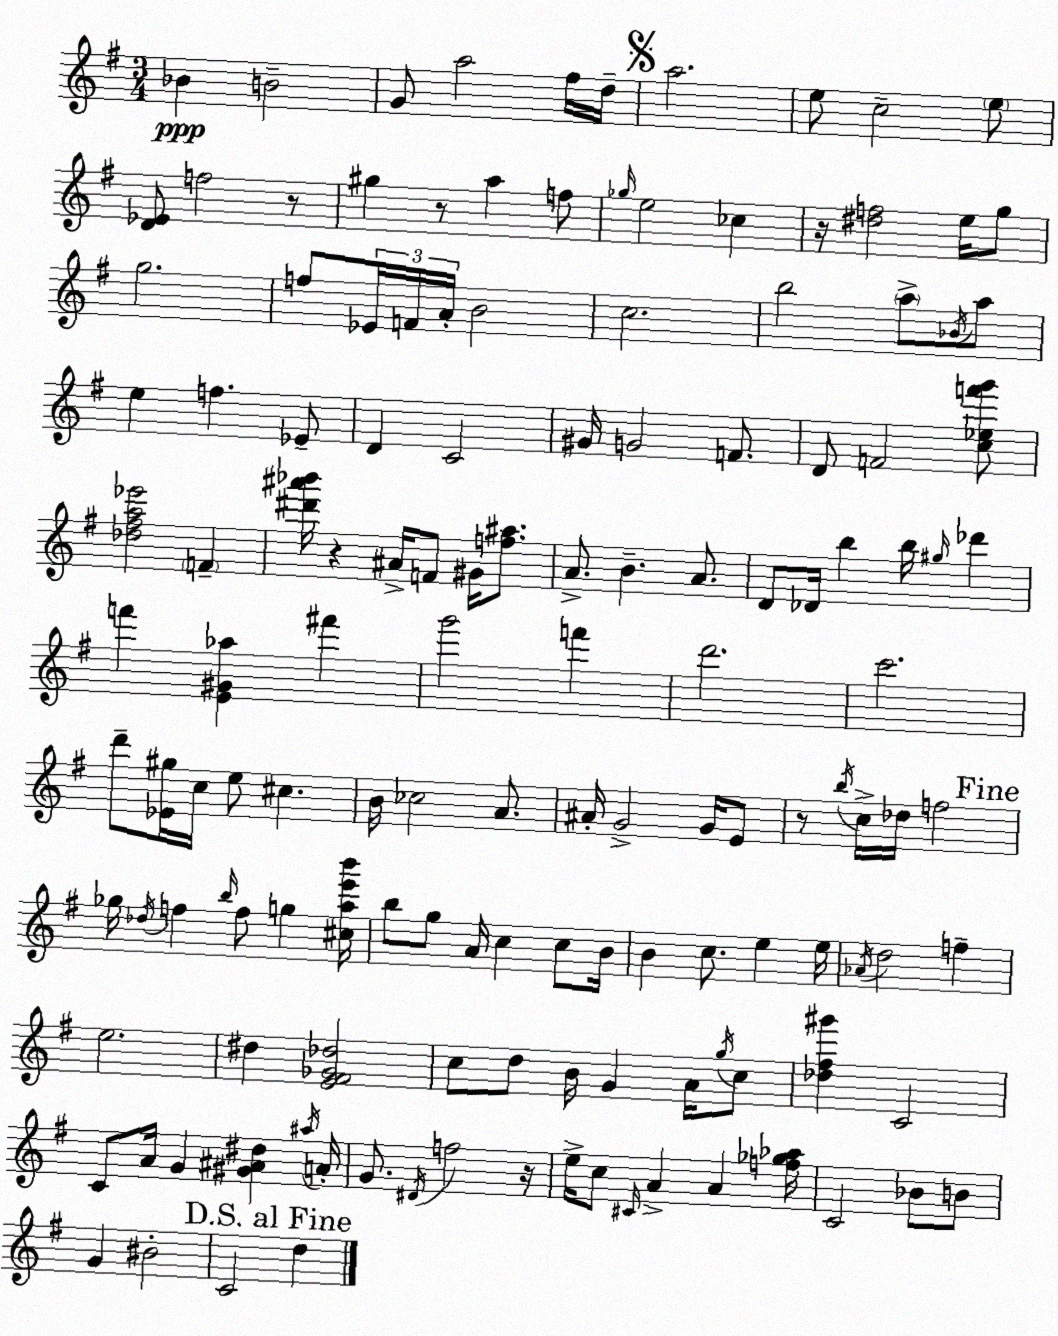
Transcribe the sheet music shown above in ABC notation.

X:1
T:
M:3/4
L:1/8
K:G
!ppp!_B2 !tenuto!=B4 | G a4 f/2 !tenuto!d/2 !segno!| a6 | e !tenuto!c4 e |
[D_E] =f4 z | ^g2 z a2 =f | {_g/2} e4 _c2 | z/2 [^d=f]4 e/2 g |
g6 | =f (3_E/2 =F/2 .A/2 B4 | c6 | b4 !accent!a {/_B/2} a |
e2 =f3 !tenuto!_E | D2 C4 | ^G/2 =G4 =F3/2 | D =F4 [c_e=f'g'] |
[_dfa_e']4 !tenuto!=F2 | [^d'^a'_b']/2 z2 !accent!^A/2 =F ^G/2 [=f^a]3/2 | !accent!A3/2 !tenuto!B3 A3/2 | D _D/2 b2 b/2 {^g/2} _d'2 |
=f'2 [E^G_a]2 ^f'2 | g'4 =f'2 | d'6 | c'6 |
!tenuto!d' [_E^g]/2 c/2 =e ^c3 | B/2 _c4 A3/2 | .^A/2 !accent!G4 G/2 E | z {/b/2} !accent!c/2 _d/2 =f4 "^Fine"|
_g/2 {/_d/2} =f2 {b/2} =f =g2 [^cae'b']/2 | b g A/2 c2 c B/2 | B2 c3/2 e2 e/2 | {/_A/2} d4 !tenuto!=f2 |
e6 | ^d2 [EF_G_d]4 | c d B/2 G2 A/2 {/g/2} c | [_df^g']2 C4 |
C A/2 G2 [^G^A^d]2 {/^a/2} .=A/2 | G3/2 {/^D/2} =f4 z/2 | !accent!e/2 c {^C/2} !accent!A2 A2 [=f_g_a]/2 | C4 _B =B |
G2 .^B4 | C4 d2 "^D.S. al Fine"|]